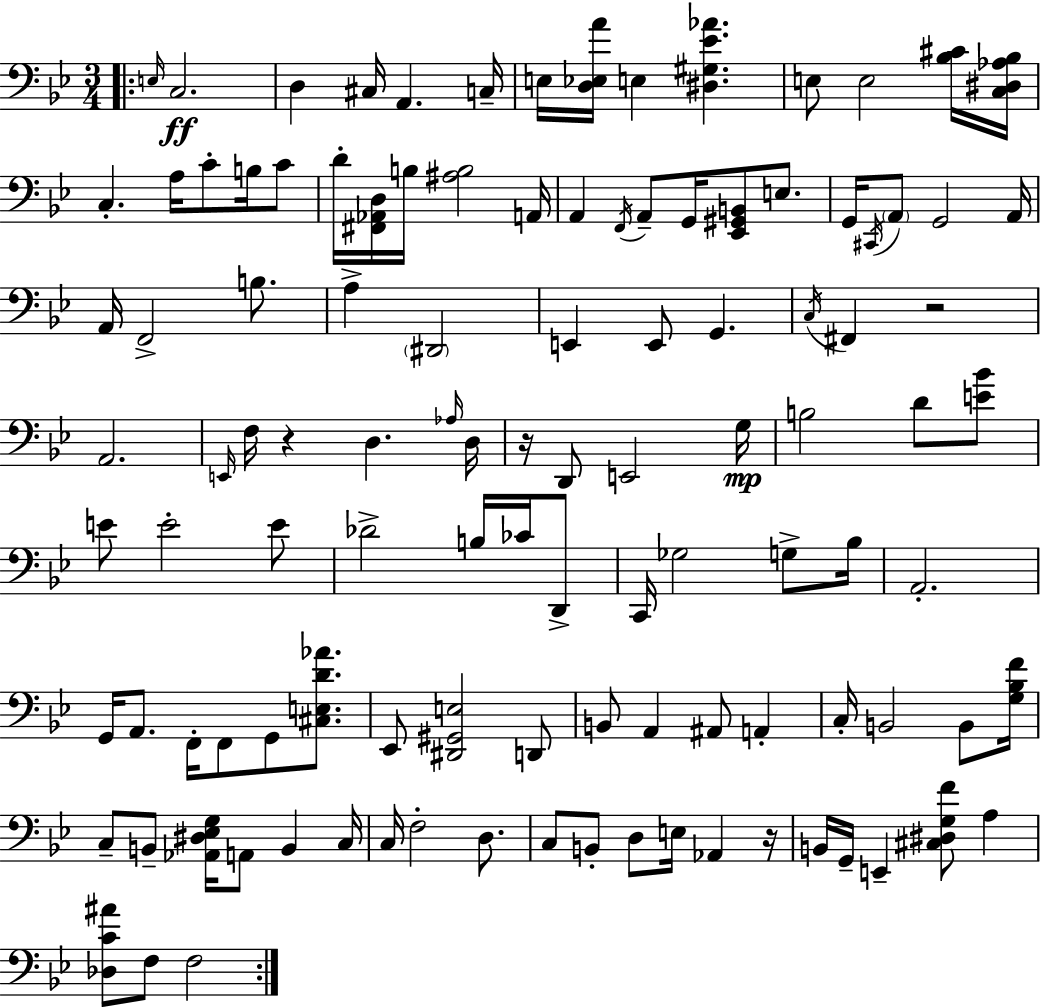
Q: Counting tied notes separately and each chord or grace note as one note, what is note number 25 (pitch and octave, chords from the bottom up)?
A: A2